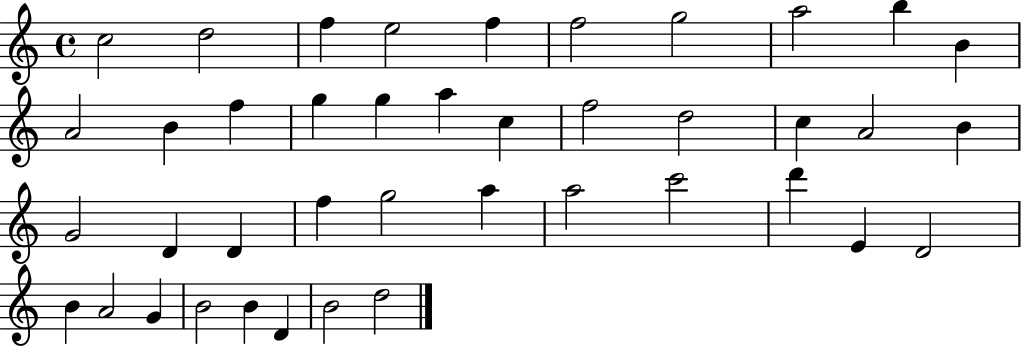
C5/h D5/h F5/q E5/h F5/q F5/h G5/h A5/h B5/q B4/q A4/h B4/q F5/q G5/q G5/q A5/q C5/q F5/h D5/h C5/q A4/h B4/q G4/h D4/q D4/q F5/q G5/h A5/q A5/h C6/h D6/q E4/q D4/h B4/q A4/h G4/q B4/h B4/q D4/q B4/h D5/h